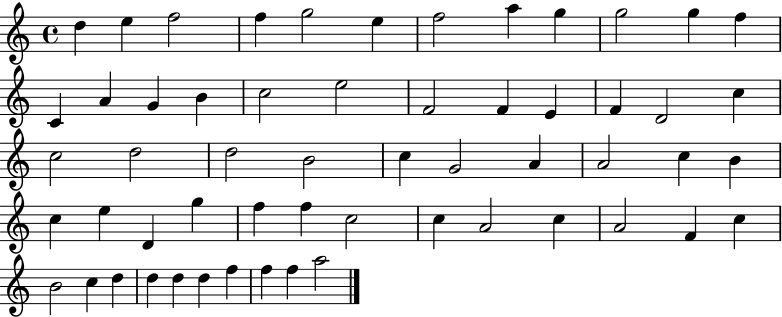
D5/q E5/q F5/h F5/q G5/h E5/q F5/h A5/q G5/q G5/h G5/q F5/q C4/q A4/q G4/q B4/q C5/h E5/h F4/h F4/q E4/q F4/q D4/h C5/q C5/h D5/h D5/h B4/h C5/q G4/h A4/q A4/h C5/q B4/q C5/q E5/q D4/q G5/q F5/q F5/q C5/h C5/q A4/h C5/q A4/h F4/q C5/q B4/h C5/q D5/q D5/q D5/q D5/q F5/q F5/q F5/q A5/h